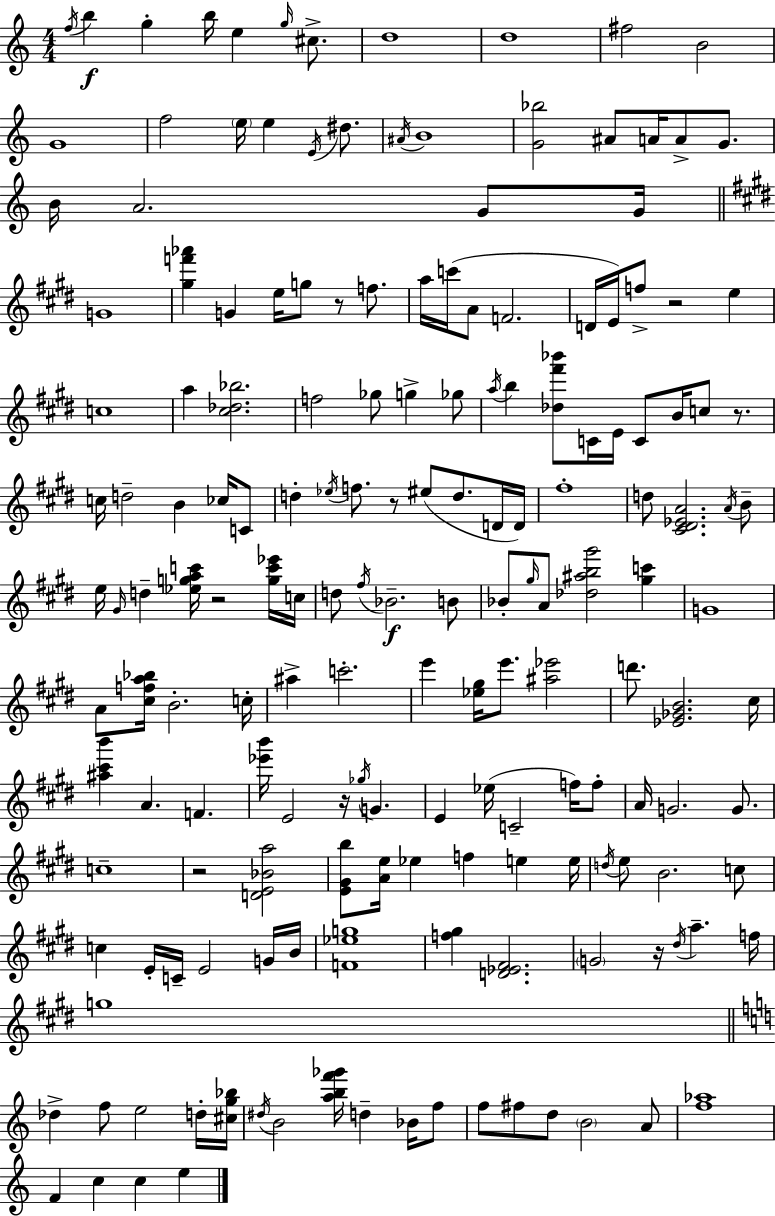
{F5/s} B5/q G5/q B5/s E5/q {G5/s} C#5/e. D5/w D5/w F#5/h B4/h G4/w F5/h E5/s E5/q {E4/s} D#5/e. {A#4/s} B4/w [G4,Bb5]/h A#4/e A4/s A4/e G4/e. B4/s A4/h. G4/e G4/s G4/w [G#5,F6,Ab6]/q G4/q E5/s G5/e R/e F5/e. A5/s C6/s A4/e F4/h. D4/s E4/s F5/e R/h E5/q C5/w A5/q [C#5,Db5,Bb5]/h. F5/h Gb5/e G5/q Gb5/e {A5/s} B5/q [Db5,F#6,Bb6]/e C4/s E4/s C4/e B4/s C5/e R/e. C5/s D5/h B4/q Cb5/s C4/e D5/q {Eb5/s} F5/e. R/e E#5/e D5/e. D4/s D4/s F#5/w D5/e [C#4,D#4,Eb4,A4]/h. {A4/s} B4/e E5/s {G#4/s} D5/q [Eb5,G5,A5,C6]/s R/h [G5,C6,Eb6]/s C5/s D5/e {F#5/s} Bb4/h. B4/e Bb4/e {G#5/s} A4/e [Db5,A#5,B5,G#6]/h [G#5,C6]/q G4/w A4/e [C#5,F5,A5,Bb5]/s B4/h. C5/s A#5/q C6/h. E6/q [Eb5,G#5]/s E6/e. [A#5,Eb6]/h D6/e. [Eb4,Gb4,B4]/h. C#5/s [A#5,C#6,B6]/q A4/q. F4/q. [Eb6,B6]/s E4/h R/s {Gb5/s} G4/q. E4/q Eb5/s C4/h F5/s F5/e A4/s G4/h. G4/e. C5/w R/h [D4,E4,Bb4,A5]/h [E4,G#4,B5]/e [A4,E5]/s Eb5/q F5/q E5/q E5/s {D5/s} E5/e B4/h. C5/e C5/q E4/s C4/s E4/h G4/s B4/s [F4,Eb5,G5]/w [F5,G#5]/q [D4,Eb4,F#4]/h. G4/h R/s {D#5/s} A5/q. F5/s G5/w Db5/q F5/e E5/h D5/s [C#5,G5,Bb5]/s {D#5/s} B4/h [A5,B5,F6,Gb6]/s D5/q Bb4/s F5/e F5/e F#5/e D5/e B4/h A4/e [F5,Ab5]/w F4/q C5/q C5/q E5/q